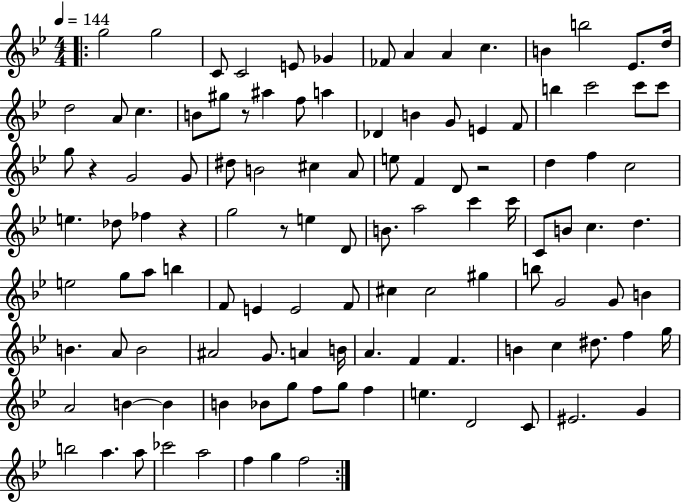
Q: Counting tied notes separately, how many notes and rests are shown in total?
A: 115